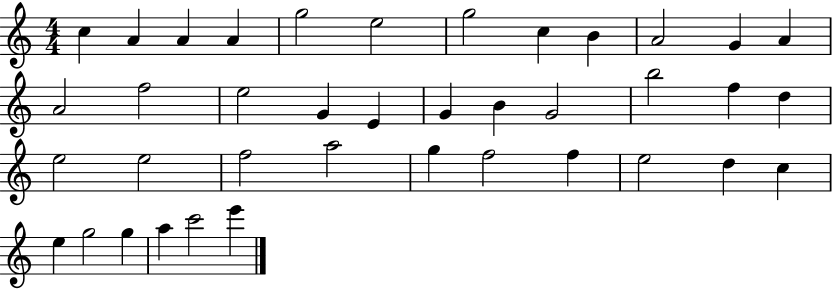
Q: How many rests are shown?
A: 0